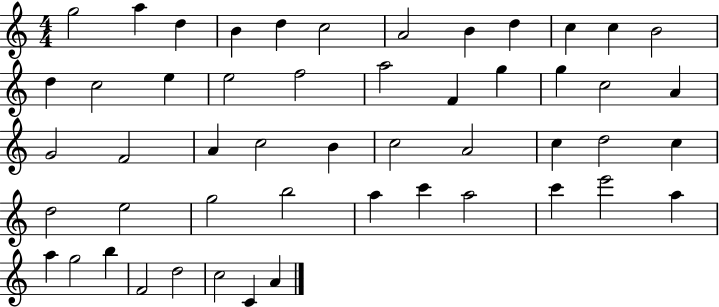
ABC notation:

X:1
T:
M:4/4
L:1/8
K:C
g4 a2 d2 | B2 d2 c4 | A4 B2 d2 | c2 c2 B4 |
d2 c4 e2 | e4 f4 | a4 F2 g2 | g2 c4 A2 |
G4 F4 | A2 c4 B2 | c4 A4 | c2 d4 c2 |
d4 e4 | g4 b4 | a2 c'2 a4 | c'2 e'4 a2 |
a2 g4 b2 | F4 d4 | c4 C2 A2 |]